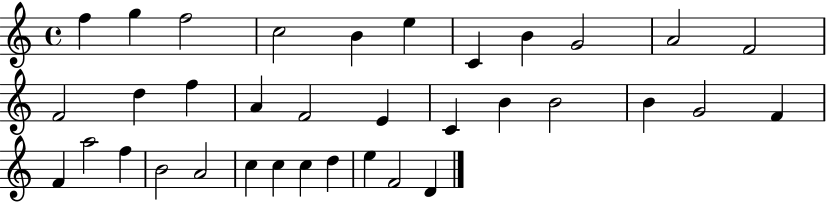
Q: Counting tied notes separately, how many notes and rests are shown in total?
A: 35